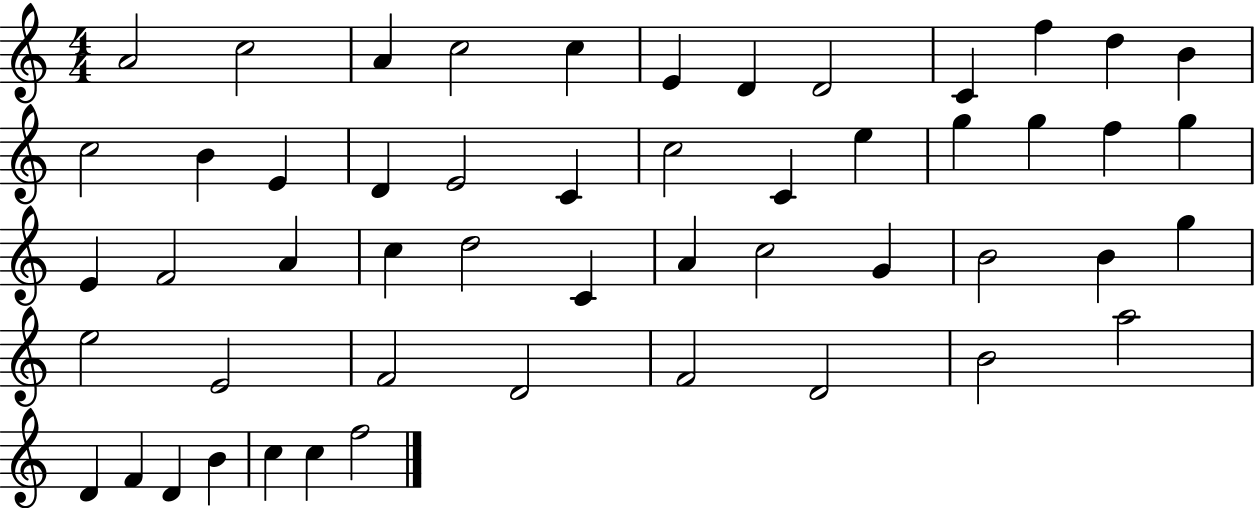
A4/h C5/h A4/q C5/h C5/q E4/q D4/q D4/h C4/q F5/q D5/q B4/q C5/h B4/q E4/q D4/q E4/h C4/q C5/h C4/q E5/q G5/q G5/q F5/q G5/q E4/q F4/h A4/q C5/q D5/h C4/q A4/q C5/h G4/q B4/h B4/q G5/q E5/h E4/h F4/h D4/h F4/h D4/h B4/h A5/h D4/q F4/q D4/q B4/q C5/q C5/q F5/h